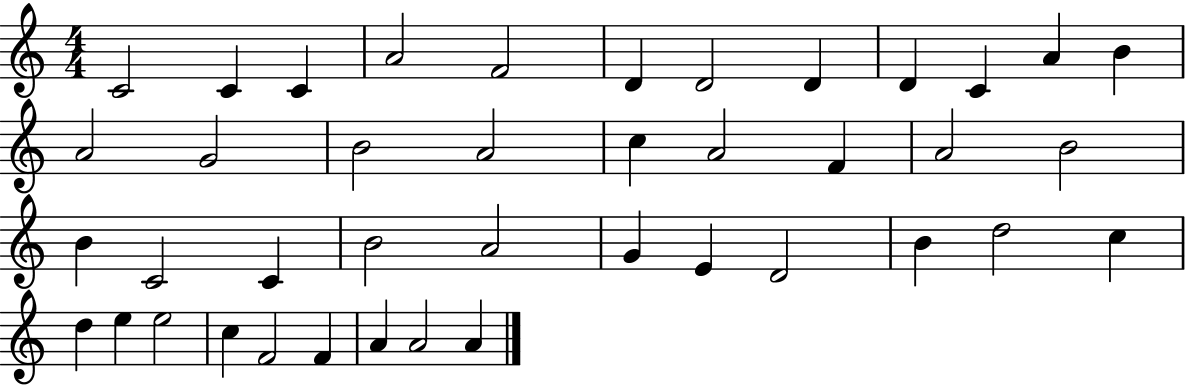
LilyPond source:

{
  \clef treble
  \numericTimeSignature
  \time 4/4
  \key c \major
  c'2 c'4 c'4 | a'2 f'2 | d'4 d'2 d'4 | d'4 c'4 a'4 b'4 | \break a'2 g'2 | b'2 a'2 | c''4 a'2 f'4 | a'2 b'2 | \break b'4 c'2 c'4 | b'2 a'2 | g'4 e'4 d'2 | b'4 d''2 c''4 | \break d''4 e''4 e''2 | c''4 f'2 f'4 | a'4 a'2 a'4 | \bar "|."
}